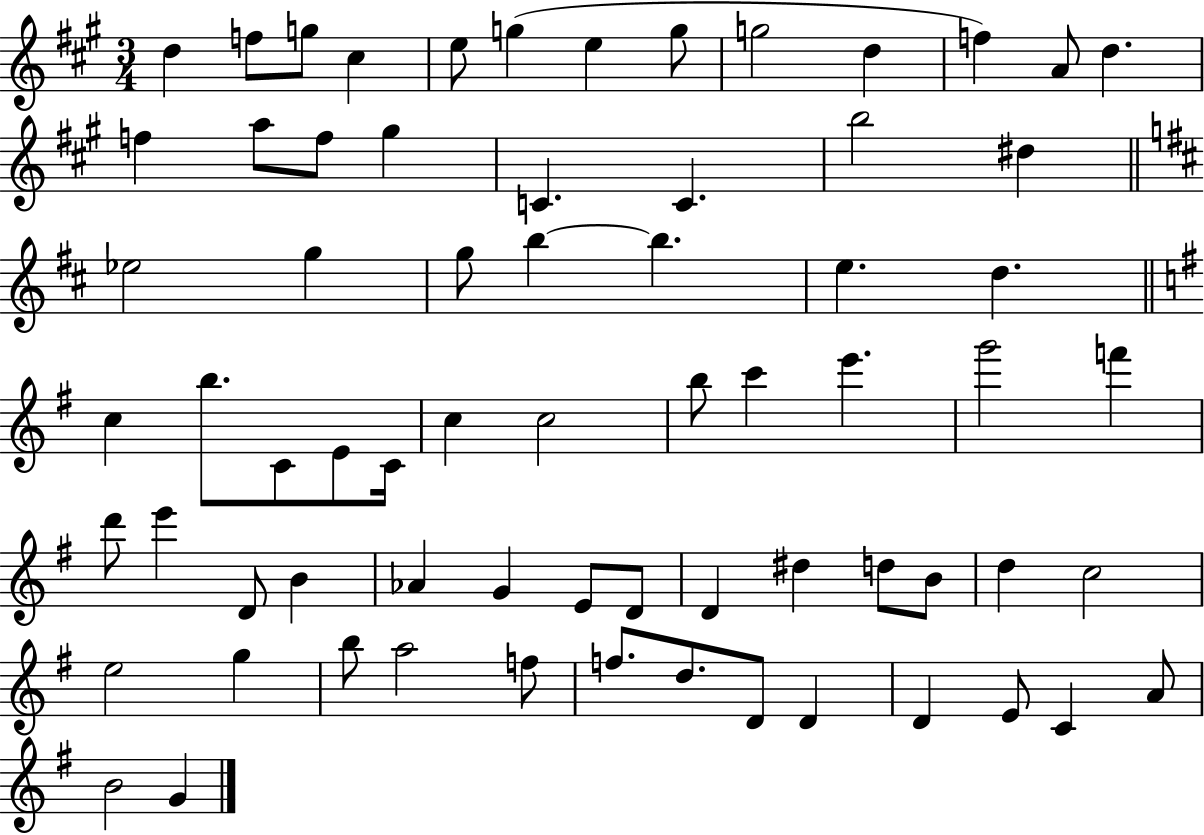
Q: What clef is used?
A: treble